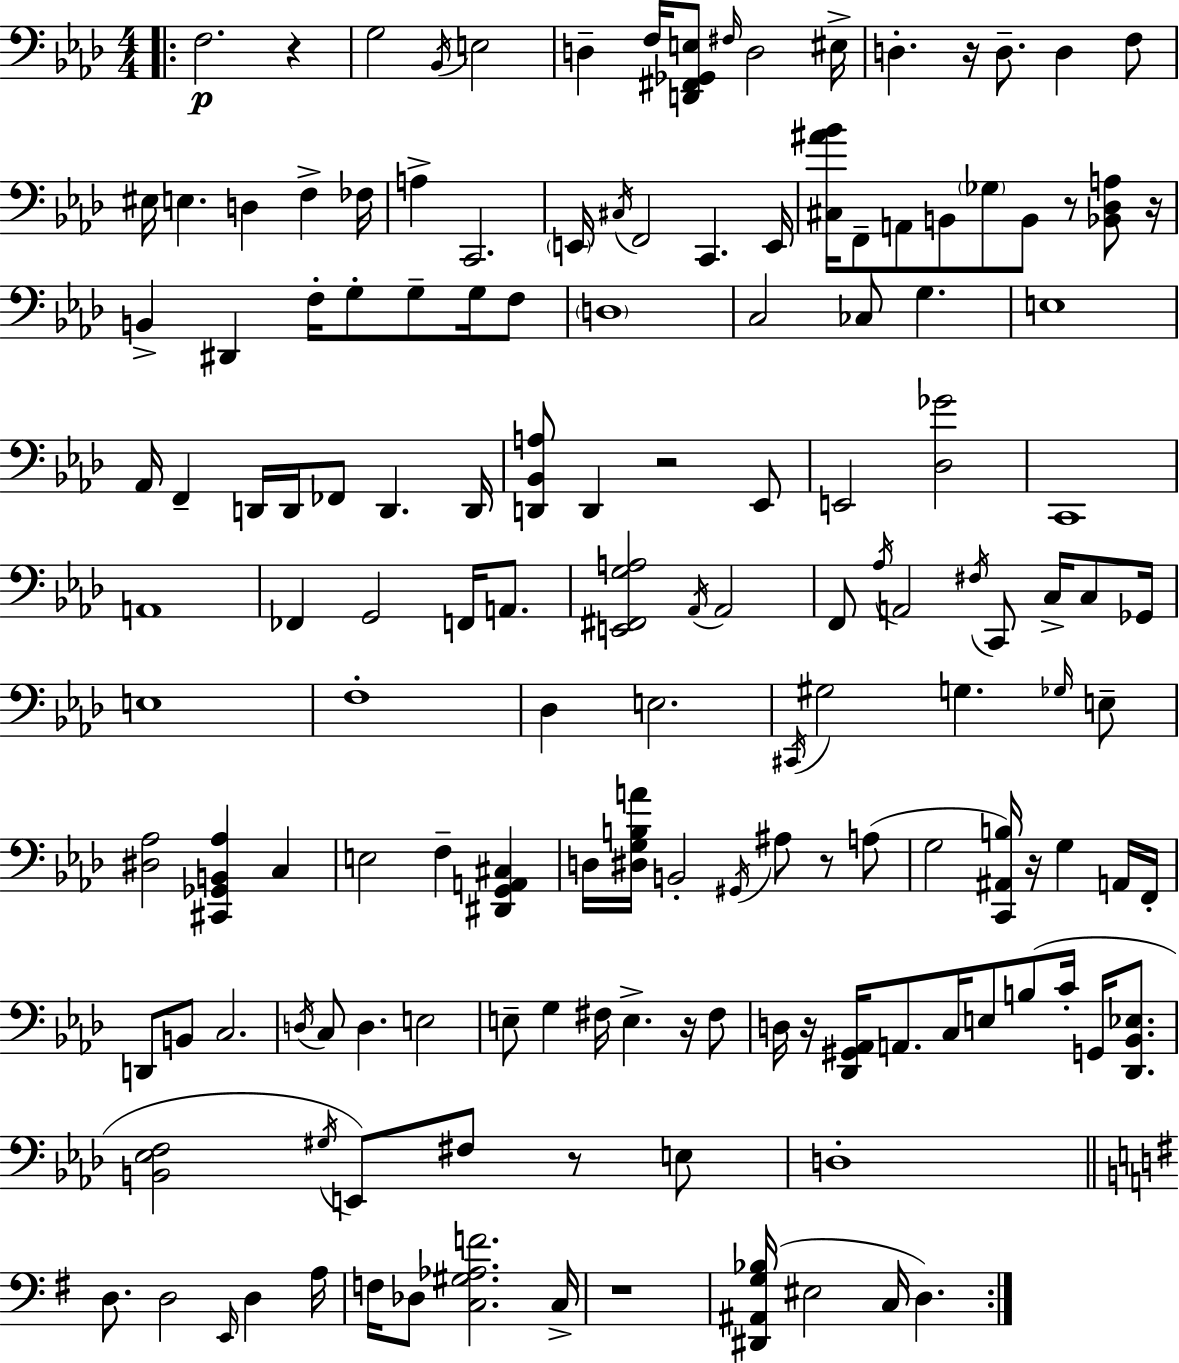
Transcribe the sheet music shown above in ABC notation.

X:1
T:
M:4/4
L:1/8
K:Ab clef=bass
|: !p!F,6 z2 | G,4 {/B,,/2} =E,4 | !tenuto!=D,2 F,/2 [=D,,^F,,_G,,=E,] {^F,/2} =D,4 !accent!^E,/2 | .=D,3 z/2 !tenuto!=D,3/2 =D,2 F, |
^E,/2 =E,3 =D,2 !accent!F,2 _F,/2 | !accent!=A,2 C,,6 | =E,,/2 {/^C,/2} F,,4 =C,,3 =E,,/2 | [^C,^AB]/2 !tenuto!F,, =A,, =B,, _G, =B,, z [_B,,D,=A,] z/2 |
!accent!=B,,2 ^D,,2 .F,/2 .G, !tenuto!G, G,/2 F, | =D,8 | C,4 _C, G,3 | =E,8 |
A,,/2 !tenuto!F,,2 =D,,/2 =D,,/2 _F,, =D,,3 =D,,/2 | [=D,,B,,=A,] =D,,2 z4 E,, | =E,,4 [D,_G]4 | C,,8 |
=A,,8 | _F,,2 G,,4 =F,,/2 =A,,3/2 | [=E,,^F,,G,=A,]4 {/_A,,/2} _A,,4 | F,, {/A,/2} =A,,4 {/^F,/2} C,, !accent!C,/2 C, _G,,/2 |
=E,8 | .F,8 | D,2 =E,6 | {/^C,,/2} ^G,4 =G,3 {_G,/2} !tenuto!=E, |
[^D,A,]4 [^C,,_G,,=B,,A,]2 =C,2 | =E,4 !tenuto!F,2 [^D,,G,,=A,,^C,]2 | =D,/2 [^D,G,=B,=A]/2 .=B,,4 {/^G,,/2} ^A, z (=A, | G,4 [C,,^A,,=B,]/2) z/2 G,2 =A,,/2 .F,,/2 |
=D,, =B,, C,6 | {/=D,/2} C, =D,3 =E,4 | !tenuto!=E, G,2 ^F,/2 !accent!=E,3 z/2 ^F, | =D,/2 z/2 [_D,,^G,,A,,]/2 =A,,3/2 C,/2 =E, (=B, .C/2 =G,,/2 [_D,,_B,,_E,]3/2 |
[=B,,E,F,]4 {/^G,/2} =E,,) ^F, z =E, | .=D,8 ||
K:G clef=bass
D,3/2 D,4 {E,,/2} D,2 A,/2 | =F,/2 _D, [C,^G,_A,=F]6 !accent!C,/2 | z8 | ([^D,,^A,,G,_B,]/2 ^E,4 C,/2 =D,3) :|